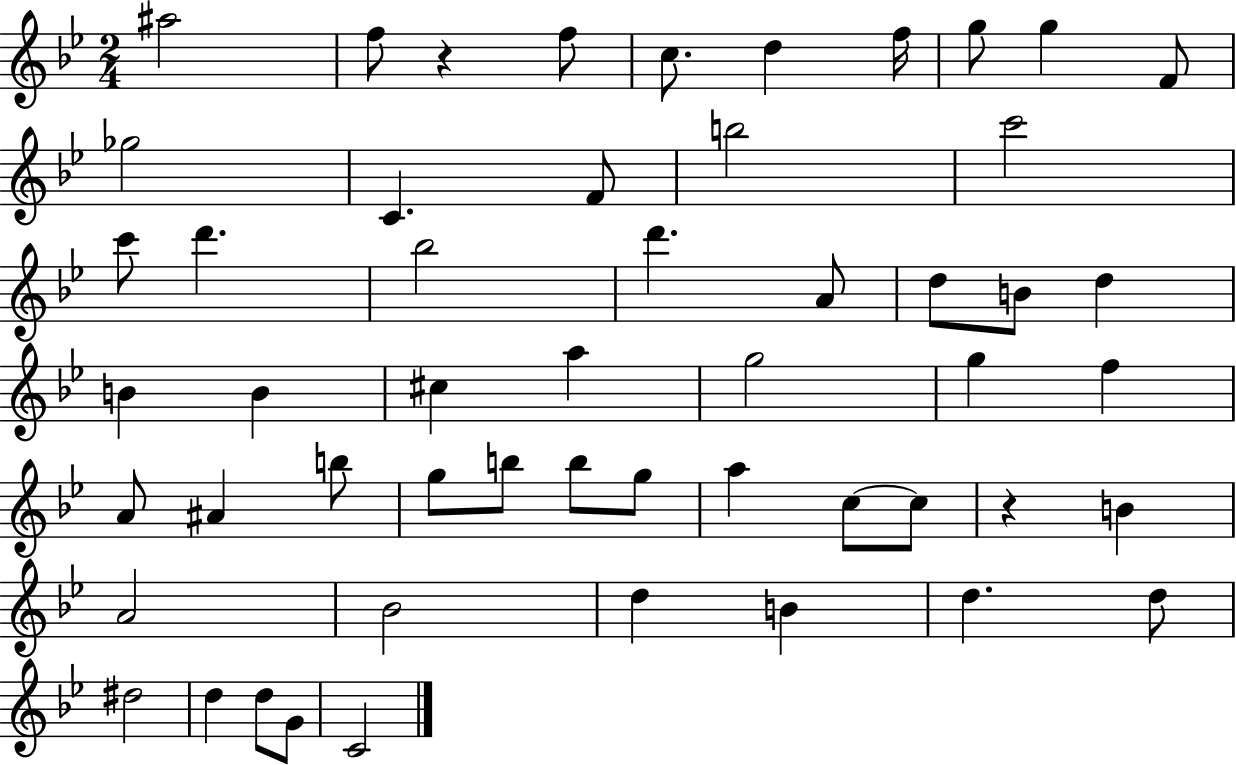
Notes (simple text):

A#5/h F5/e R/q F5/e C5/e. D5/q F5/s G5/e G5/q F4/e Gb5/h C4/q. F4/e B5/h C6/h C6/e D6/q. Bb5/h D6/q. A4/e D5/e B4/e D5/q B4/q B4/q C#5/q A5/q G5/h G5/q F5/q A4/e A#4/q B5/e G5/e B5/e B5/e G5/e A5/q C5/e C5/e R/q B4/q A4/h Bb4/h D5/q B4/q D5/q. D5/e D#5/h D5/q D5/e G4/e C4/h